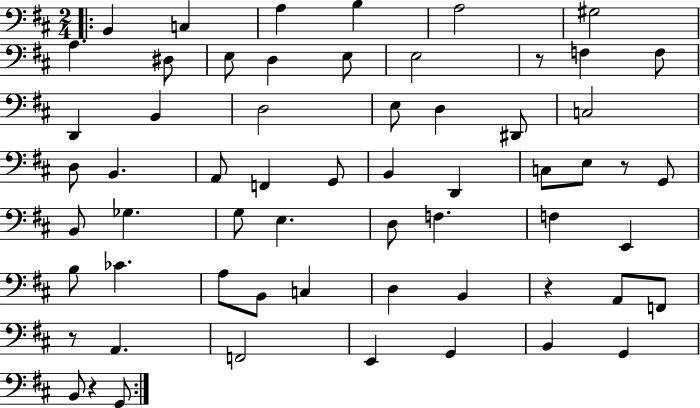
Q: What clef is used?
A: bass